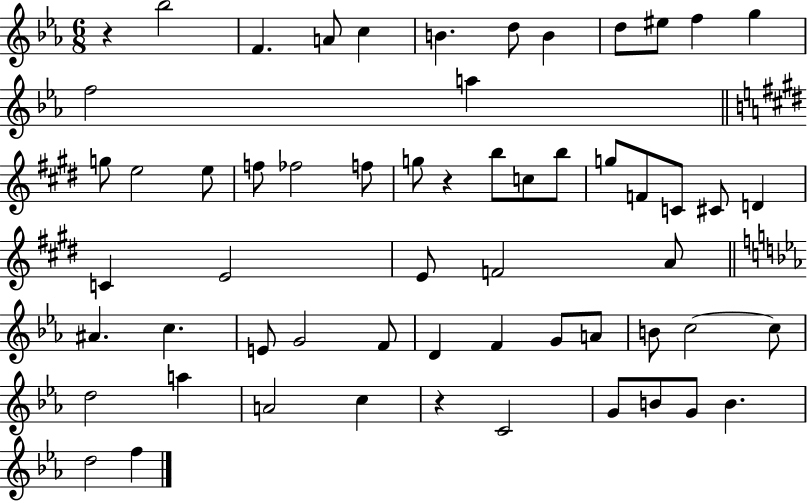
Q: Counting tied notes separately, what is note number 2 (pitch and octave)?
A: F4